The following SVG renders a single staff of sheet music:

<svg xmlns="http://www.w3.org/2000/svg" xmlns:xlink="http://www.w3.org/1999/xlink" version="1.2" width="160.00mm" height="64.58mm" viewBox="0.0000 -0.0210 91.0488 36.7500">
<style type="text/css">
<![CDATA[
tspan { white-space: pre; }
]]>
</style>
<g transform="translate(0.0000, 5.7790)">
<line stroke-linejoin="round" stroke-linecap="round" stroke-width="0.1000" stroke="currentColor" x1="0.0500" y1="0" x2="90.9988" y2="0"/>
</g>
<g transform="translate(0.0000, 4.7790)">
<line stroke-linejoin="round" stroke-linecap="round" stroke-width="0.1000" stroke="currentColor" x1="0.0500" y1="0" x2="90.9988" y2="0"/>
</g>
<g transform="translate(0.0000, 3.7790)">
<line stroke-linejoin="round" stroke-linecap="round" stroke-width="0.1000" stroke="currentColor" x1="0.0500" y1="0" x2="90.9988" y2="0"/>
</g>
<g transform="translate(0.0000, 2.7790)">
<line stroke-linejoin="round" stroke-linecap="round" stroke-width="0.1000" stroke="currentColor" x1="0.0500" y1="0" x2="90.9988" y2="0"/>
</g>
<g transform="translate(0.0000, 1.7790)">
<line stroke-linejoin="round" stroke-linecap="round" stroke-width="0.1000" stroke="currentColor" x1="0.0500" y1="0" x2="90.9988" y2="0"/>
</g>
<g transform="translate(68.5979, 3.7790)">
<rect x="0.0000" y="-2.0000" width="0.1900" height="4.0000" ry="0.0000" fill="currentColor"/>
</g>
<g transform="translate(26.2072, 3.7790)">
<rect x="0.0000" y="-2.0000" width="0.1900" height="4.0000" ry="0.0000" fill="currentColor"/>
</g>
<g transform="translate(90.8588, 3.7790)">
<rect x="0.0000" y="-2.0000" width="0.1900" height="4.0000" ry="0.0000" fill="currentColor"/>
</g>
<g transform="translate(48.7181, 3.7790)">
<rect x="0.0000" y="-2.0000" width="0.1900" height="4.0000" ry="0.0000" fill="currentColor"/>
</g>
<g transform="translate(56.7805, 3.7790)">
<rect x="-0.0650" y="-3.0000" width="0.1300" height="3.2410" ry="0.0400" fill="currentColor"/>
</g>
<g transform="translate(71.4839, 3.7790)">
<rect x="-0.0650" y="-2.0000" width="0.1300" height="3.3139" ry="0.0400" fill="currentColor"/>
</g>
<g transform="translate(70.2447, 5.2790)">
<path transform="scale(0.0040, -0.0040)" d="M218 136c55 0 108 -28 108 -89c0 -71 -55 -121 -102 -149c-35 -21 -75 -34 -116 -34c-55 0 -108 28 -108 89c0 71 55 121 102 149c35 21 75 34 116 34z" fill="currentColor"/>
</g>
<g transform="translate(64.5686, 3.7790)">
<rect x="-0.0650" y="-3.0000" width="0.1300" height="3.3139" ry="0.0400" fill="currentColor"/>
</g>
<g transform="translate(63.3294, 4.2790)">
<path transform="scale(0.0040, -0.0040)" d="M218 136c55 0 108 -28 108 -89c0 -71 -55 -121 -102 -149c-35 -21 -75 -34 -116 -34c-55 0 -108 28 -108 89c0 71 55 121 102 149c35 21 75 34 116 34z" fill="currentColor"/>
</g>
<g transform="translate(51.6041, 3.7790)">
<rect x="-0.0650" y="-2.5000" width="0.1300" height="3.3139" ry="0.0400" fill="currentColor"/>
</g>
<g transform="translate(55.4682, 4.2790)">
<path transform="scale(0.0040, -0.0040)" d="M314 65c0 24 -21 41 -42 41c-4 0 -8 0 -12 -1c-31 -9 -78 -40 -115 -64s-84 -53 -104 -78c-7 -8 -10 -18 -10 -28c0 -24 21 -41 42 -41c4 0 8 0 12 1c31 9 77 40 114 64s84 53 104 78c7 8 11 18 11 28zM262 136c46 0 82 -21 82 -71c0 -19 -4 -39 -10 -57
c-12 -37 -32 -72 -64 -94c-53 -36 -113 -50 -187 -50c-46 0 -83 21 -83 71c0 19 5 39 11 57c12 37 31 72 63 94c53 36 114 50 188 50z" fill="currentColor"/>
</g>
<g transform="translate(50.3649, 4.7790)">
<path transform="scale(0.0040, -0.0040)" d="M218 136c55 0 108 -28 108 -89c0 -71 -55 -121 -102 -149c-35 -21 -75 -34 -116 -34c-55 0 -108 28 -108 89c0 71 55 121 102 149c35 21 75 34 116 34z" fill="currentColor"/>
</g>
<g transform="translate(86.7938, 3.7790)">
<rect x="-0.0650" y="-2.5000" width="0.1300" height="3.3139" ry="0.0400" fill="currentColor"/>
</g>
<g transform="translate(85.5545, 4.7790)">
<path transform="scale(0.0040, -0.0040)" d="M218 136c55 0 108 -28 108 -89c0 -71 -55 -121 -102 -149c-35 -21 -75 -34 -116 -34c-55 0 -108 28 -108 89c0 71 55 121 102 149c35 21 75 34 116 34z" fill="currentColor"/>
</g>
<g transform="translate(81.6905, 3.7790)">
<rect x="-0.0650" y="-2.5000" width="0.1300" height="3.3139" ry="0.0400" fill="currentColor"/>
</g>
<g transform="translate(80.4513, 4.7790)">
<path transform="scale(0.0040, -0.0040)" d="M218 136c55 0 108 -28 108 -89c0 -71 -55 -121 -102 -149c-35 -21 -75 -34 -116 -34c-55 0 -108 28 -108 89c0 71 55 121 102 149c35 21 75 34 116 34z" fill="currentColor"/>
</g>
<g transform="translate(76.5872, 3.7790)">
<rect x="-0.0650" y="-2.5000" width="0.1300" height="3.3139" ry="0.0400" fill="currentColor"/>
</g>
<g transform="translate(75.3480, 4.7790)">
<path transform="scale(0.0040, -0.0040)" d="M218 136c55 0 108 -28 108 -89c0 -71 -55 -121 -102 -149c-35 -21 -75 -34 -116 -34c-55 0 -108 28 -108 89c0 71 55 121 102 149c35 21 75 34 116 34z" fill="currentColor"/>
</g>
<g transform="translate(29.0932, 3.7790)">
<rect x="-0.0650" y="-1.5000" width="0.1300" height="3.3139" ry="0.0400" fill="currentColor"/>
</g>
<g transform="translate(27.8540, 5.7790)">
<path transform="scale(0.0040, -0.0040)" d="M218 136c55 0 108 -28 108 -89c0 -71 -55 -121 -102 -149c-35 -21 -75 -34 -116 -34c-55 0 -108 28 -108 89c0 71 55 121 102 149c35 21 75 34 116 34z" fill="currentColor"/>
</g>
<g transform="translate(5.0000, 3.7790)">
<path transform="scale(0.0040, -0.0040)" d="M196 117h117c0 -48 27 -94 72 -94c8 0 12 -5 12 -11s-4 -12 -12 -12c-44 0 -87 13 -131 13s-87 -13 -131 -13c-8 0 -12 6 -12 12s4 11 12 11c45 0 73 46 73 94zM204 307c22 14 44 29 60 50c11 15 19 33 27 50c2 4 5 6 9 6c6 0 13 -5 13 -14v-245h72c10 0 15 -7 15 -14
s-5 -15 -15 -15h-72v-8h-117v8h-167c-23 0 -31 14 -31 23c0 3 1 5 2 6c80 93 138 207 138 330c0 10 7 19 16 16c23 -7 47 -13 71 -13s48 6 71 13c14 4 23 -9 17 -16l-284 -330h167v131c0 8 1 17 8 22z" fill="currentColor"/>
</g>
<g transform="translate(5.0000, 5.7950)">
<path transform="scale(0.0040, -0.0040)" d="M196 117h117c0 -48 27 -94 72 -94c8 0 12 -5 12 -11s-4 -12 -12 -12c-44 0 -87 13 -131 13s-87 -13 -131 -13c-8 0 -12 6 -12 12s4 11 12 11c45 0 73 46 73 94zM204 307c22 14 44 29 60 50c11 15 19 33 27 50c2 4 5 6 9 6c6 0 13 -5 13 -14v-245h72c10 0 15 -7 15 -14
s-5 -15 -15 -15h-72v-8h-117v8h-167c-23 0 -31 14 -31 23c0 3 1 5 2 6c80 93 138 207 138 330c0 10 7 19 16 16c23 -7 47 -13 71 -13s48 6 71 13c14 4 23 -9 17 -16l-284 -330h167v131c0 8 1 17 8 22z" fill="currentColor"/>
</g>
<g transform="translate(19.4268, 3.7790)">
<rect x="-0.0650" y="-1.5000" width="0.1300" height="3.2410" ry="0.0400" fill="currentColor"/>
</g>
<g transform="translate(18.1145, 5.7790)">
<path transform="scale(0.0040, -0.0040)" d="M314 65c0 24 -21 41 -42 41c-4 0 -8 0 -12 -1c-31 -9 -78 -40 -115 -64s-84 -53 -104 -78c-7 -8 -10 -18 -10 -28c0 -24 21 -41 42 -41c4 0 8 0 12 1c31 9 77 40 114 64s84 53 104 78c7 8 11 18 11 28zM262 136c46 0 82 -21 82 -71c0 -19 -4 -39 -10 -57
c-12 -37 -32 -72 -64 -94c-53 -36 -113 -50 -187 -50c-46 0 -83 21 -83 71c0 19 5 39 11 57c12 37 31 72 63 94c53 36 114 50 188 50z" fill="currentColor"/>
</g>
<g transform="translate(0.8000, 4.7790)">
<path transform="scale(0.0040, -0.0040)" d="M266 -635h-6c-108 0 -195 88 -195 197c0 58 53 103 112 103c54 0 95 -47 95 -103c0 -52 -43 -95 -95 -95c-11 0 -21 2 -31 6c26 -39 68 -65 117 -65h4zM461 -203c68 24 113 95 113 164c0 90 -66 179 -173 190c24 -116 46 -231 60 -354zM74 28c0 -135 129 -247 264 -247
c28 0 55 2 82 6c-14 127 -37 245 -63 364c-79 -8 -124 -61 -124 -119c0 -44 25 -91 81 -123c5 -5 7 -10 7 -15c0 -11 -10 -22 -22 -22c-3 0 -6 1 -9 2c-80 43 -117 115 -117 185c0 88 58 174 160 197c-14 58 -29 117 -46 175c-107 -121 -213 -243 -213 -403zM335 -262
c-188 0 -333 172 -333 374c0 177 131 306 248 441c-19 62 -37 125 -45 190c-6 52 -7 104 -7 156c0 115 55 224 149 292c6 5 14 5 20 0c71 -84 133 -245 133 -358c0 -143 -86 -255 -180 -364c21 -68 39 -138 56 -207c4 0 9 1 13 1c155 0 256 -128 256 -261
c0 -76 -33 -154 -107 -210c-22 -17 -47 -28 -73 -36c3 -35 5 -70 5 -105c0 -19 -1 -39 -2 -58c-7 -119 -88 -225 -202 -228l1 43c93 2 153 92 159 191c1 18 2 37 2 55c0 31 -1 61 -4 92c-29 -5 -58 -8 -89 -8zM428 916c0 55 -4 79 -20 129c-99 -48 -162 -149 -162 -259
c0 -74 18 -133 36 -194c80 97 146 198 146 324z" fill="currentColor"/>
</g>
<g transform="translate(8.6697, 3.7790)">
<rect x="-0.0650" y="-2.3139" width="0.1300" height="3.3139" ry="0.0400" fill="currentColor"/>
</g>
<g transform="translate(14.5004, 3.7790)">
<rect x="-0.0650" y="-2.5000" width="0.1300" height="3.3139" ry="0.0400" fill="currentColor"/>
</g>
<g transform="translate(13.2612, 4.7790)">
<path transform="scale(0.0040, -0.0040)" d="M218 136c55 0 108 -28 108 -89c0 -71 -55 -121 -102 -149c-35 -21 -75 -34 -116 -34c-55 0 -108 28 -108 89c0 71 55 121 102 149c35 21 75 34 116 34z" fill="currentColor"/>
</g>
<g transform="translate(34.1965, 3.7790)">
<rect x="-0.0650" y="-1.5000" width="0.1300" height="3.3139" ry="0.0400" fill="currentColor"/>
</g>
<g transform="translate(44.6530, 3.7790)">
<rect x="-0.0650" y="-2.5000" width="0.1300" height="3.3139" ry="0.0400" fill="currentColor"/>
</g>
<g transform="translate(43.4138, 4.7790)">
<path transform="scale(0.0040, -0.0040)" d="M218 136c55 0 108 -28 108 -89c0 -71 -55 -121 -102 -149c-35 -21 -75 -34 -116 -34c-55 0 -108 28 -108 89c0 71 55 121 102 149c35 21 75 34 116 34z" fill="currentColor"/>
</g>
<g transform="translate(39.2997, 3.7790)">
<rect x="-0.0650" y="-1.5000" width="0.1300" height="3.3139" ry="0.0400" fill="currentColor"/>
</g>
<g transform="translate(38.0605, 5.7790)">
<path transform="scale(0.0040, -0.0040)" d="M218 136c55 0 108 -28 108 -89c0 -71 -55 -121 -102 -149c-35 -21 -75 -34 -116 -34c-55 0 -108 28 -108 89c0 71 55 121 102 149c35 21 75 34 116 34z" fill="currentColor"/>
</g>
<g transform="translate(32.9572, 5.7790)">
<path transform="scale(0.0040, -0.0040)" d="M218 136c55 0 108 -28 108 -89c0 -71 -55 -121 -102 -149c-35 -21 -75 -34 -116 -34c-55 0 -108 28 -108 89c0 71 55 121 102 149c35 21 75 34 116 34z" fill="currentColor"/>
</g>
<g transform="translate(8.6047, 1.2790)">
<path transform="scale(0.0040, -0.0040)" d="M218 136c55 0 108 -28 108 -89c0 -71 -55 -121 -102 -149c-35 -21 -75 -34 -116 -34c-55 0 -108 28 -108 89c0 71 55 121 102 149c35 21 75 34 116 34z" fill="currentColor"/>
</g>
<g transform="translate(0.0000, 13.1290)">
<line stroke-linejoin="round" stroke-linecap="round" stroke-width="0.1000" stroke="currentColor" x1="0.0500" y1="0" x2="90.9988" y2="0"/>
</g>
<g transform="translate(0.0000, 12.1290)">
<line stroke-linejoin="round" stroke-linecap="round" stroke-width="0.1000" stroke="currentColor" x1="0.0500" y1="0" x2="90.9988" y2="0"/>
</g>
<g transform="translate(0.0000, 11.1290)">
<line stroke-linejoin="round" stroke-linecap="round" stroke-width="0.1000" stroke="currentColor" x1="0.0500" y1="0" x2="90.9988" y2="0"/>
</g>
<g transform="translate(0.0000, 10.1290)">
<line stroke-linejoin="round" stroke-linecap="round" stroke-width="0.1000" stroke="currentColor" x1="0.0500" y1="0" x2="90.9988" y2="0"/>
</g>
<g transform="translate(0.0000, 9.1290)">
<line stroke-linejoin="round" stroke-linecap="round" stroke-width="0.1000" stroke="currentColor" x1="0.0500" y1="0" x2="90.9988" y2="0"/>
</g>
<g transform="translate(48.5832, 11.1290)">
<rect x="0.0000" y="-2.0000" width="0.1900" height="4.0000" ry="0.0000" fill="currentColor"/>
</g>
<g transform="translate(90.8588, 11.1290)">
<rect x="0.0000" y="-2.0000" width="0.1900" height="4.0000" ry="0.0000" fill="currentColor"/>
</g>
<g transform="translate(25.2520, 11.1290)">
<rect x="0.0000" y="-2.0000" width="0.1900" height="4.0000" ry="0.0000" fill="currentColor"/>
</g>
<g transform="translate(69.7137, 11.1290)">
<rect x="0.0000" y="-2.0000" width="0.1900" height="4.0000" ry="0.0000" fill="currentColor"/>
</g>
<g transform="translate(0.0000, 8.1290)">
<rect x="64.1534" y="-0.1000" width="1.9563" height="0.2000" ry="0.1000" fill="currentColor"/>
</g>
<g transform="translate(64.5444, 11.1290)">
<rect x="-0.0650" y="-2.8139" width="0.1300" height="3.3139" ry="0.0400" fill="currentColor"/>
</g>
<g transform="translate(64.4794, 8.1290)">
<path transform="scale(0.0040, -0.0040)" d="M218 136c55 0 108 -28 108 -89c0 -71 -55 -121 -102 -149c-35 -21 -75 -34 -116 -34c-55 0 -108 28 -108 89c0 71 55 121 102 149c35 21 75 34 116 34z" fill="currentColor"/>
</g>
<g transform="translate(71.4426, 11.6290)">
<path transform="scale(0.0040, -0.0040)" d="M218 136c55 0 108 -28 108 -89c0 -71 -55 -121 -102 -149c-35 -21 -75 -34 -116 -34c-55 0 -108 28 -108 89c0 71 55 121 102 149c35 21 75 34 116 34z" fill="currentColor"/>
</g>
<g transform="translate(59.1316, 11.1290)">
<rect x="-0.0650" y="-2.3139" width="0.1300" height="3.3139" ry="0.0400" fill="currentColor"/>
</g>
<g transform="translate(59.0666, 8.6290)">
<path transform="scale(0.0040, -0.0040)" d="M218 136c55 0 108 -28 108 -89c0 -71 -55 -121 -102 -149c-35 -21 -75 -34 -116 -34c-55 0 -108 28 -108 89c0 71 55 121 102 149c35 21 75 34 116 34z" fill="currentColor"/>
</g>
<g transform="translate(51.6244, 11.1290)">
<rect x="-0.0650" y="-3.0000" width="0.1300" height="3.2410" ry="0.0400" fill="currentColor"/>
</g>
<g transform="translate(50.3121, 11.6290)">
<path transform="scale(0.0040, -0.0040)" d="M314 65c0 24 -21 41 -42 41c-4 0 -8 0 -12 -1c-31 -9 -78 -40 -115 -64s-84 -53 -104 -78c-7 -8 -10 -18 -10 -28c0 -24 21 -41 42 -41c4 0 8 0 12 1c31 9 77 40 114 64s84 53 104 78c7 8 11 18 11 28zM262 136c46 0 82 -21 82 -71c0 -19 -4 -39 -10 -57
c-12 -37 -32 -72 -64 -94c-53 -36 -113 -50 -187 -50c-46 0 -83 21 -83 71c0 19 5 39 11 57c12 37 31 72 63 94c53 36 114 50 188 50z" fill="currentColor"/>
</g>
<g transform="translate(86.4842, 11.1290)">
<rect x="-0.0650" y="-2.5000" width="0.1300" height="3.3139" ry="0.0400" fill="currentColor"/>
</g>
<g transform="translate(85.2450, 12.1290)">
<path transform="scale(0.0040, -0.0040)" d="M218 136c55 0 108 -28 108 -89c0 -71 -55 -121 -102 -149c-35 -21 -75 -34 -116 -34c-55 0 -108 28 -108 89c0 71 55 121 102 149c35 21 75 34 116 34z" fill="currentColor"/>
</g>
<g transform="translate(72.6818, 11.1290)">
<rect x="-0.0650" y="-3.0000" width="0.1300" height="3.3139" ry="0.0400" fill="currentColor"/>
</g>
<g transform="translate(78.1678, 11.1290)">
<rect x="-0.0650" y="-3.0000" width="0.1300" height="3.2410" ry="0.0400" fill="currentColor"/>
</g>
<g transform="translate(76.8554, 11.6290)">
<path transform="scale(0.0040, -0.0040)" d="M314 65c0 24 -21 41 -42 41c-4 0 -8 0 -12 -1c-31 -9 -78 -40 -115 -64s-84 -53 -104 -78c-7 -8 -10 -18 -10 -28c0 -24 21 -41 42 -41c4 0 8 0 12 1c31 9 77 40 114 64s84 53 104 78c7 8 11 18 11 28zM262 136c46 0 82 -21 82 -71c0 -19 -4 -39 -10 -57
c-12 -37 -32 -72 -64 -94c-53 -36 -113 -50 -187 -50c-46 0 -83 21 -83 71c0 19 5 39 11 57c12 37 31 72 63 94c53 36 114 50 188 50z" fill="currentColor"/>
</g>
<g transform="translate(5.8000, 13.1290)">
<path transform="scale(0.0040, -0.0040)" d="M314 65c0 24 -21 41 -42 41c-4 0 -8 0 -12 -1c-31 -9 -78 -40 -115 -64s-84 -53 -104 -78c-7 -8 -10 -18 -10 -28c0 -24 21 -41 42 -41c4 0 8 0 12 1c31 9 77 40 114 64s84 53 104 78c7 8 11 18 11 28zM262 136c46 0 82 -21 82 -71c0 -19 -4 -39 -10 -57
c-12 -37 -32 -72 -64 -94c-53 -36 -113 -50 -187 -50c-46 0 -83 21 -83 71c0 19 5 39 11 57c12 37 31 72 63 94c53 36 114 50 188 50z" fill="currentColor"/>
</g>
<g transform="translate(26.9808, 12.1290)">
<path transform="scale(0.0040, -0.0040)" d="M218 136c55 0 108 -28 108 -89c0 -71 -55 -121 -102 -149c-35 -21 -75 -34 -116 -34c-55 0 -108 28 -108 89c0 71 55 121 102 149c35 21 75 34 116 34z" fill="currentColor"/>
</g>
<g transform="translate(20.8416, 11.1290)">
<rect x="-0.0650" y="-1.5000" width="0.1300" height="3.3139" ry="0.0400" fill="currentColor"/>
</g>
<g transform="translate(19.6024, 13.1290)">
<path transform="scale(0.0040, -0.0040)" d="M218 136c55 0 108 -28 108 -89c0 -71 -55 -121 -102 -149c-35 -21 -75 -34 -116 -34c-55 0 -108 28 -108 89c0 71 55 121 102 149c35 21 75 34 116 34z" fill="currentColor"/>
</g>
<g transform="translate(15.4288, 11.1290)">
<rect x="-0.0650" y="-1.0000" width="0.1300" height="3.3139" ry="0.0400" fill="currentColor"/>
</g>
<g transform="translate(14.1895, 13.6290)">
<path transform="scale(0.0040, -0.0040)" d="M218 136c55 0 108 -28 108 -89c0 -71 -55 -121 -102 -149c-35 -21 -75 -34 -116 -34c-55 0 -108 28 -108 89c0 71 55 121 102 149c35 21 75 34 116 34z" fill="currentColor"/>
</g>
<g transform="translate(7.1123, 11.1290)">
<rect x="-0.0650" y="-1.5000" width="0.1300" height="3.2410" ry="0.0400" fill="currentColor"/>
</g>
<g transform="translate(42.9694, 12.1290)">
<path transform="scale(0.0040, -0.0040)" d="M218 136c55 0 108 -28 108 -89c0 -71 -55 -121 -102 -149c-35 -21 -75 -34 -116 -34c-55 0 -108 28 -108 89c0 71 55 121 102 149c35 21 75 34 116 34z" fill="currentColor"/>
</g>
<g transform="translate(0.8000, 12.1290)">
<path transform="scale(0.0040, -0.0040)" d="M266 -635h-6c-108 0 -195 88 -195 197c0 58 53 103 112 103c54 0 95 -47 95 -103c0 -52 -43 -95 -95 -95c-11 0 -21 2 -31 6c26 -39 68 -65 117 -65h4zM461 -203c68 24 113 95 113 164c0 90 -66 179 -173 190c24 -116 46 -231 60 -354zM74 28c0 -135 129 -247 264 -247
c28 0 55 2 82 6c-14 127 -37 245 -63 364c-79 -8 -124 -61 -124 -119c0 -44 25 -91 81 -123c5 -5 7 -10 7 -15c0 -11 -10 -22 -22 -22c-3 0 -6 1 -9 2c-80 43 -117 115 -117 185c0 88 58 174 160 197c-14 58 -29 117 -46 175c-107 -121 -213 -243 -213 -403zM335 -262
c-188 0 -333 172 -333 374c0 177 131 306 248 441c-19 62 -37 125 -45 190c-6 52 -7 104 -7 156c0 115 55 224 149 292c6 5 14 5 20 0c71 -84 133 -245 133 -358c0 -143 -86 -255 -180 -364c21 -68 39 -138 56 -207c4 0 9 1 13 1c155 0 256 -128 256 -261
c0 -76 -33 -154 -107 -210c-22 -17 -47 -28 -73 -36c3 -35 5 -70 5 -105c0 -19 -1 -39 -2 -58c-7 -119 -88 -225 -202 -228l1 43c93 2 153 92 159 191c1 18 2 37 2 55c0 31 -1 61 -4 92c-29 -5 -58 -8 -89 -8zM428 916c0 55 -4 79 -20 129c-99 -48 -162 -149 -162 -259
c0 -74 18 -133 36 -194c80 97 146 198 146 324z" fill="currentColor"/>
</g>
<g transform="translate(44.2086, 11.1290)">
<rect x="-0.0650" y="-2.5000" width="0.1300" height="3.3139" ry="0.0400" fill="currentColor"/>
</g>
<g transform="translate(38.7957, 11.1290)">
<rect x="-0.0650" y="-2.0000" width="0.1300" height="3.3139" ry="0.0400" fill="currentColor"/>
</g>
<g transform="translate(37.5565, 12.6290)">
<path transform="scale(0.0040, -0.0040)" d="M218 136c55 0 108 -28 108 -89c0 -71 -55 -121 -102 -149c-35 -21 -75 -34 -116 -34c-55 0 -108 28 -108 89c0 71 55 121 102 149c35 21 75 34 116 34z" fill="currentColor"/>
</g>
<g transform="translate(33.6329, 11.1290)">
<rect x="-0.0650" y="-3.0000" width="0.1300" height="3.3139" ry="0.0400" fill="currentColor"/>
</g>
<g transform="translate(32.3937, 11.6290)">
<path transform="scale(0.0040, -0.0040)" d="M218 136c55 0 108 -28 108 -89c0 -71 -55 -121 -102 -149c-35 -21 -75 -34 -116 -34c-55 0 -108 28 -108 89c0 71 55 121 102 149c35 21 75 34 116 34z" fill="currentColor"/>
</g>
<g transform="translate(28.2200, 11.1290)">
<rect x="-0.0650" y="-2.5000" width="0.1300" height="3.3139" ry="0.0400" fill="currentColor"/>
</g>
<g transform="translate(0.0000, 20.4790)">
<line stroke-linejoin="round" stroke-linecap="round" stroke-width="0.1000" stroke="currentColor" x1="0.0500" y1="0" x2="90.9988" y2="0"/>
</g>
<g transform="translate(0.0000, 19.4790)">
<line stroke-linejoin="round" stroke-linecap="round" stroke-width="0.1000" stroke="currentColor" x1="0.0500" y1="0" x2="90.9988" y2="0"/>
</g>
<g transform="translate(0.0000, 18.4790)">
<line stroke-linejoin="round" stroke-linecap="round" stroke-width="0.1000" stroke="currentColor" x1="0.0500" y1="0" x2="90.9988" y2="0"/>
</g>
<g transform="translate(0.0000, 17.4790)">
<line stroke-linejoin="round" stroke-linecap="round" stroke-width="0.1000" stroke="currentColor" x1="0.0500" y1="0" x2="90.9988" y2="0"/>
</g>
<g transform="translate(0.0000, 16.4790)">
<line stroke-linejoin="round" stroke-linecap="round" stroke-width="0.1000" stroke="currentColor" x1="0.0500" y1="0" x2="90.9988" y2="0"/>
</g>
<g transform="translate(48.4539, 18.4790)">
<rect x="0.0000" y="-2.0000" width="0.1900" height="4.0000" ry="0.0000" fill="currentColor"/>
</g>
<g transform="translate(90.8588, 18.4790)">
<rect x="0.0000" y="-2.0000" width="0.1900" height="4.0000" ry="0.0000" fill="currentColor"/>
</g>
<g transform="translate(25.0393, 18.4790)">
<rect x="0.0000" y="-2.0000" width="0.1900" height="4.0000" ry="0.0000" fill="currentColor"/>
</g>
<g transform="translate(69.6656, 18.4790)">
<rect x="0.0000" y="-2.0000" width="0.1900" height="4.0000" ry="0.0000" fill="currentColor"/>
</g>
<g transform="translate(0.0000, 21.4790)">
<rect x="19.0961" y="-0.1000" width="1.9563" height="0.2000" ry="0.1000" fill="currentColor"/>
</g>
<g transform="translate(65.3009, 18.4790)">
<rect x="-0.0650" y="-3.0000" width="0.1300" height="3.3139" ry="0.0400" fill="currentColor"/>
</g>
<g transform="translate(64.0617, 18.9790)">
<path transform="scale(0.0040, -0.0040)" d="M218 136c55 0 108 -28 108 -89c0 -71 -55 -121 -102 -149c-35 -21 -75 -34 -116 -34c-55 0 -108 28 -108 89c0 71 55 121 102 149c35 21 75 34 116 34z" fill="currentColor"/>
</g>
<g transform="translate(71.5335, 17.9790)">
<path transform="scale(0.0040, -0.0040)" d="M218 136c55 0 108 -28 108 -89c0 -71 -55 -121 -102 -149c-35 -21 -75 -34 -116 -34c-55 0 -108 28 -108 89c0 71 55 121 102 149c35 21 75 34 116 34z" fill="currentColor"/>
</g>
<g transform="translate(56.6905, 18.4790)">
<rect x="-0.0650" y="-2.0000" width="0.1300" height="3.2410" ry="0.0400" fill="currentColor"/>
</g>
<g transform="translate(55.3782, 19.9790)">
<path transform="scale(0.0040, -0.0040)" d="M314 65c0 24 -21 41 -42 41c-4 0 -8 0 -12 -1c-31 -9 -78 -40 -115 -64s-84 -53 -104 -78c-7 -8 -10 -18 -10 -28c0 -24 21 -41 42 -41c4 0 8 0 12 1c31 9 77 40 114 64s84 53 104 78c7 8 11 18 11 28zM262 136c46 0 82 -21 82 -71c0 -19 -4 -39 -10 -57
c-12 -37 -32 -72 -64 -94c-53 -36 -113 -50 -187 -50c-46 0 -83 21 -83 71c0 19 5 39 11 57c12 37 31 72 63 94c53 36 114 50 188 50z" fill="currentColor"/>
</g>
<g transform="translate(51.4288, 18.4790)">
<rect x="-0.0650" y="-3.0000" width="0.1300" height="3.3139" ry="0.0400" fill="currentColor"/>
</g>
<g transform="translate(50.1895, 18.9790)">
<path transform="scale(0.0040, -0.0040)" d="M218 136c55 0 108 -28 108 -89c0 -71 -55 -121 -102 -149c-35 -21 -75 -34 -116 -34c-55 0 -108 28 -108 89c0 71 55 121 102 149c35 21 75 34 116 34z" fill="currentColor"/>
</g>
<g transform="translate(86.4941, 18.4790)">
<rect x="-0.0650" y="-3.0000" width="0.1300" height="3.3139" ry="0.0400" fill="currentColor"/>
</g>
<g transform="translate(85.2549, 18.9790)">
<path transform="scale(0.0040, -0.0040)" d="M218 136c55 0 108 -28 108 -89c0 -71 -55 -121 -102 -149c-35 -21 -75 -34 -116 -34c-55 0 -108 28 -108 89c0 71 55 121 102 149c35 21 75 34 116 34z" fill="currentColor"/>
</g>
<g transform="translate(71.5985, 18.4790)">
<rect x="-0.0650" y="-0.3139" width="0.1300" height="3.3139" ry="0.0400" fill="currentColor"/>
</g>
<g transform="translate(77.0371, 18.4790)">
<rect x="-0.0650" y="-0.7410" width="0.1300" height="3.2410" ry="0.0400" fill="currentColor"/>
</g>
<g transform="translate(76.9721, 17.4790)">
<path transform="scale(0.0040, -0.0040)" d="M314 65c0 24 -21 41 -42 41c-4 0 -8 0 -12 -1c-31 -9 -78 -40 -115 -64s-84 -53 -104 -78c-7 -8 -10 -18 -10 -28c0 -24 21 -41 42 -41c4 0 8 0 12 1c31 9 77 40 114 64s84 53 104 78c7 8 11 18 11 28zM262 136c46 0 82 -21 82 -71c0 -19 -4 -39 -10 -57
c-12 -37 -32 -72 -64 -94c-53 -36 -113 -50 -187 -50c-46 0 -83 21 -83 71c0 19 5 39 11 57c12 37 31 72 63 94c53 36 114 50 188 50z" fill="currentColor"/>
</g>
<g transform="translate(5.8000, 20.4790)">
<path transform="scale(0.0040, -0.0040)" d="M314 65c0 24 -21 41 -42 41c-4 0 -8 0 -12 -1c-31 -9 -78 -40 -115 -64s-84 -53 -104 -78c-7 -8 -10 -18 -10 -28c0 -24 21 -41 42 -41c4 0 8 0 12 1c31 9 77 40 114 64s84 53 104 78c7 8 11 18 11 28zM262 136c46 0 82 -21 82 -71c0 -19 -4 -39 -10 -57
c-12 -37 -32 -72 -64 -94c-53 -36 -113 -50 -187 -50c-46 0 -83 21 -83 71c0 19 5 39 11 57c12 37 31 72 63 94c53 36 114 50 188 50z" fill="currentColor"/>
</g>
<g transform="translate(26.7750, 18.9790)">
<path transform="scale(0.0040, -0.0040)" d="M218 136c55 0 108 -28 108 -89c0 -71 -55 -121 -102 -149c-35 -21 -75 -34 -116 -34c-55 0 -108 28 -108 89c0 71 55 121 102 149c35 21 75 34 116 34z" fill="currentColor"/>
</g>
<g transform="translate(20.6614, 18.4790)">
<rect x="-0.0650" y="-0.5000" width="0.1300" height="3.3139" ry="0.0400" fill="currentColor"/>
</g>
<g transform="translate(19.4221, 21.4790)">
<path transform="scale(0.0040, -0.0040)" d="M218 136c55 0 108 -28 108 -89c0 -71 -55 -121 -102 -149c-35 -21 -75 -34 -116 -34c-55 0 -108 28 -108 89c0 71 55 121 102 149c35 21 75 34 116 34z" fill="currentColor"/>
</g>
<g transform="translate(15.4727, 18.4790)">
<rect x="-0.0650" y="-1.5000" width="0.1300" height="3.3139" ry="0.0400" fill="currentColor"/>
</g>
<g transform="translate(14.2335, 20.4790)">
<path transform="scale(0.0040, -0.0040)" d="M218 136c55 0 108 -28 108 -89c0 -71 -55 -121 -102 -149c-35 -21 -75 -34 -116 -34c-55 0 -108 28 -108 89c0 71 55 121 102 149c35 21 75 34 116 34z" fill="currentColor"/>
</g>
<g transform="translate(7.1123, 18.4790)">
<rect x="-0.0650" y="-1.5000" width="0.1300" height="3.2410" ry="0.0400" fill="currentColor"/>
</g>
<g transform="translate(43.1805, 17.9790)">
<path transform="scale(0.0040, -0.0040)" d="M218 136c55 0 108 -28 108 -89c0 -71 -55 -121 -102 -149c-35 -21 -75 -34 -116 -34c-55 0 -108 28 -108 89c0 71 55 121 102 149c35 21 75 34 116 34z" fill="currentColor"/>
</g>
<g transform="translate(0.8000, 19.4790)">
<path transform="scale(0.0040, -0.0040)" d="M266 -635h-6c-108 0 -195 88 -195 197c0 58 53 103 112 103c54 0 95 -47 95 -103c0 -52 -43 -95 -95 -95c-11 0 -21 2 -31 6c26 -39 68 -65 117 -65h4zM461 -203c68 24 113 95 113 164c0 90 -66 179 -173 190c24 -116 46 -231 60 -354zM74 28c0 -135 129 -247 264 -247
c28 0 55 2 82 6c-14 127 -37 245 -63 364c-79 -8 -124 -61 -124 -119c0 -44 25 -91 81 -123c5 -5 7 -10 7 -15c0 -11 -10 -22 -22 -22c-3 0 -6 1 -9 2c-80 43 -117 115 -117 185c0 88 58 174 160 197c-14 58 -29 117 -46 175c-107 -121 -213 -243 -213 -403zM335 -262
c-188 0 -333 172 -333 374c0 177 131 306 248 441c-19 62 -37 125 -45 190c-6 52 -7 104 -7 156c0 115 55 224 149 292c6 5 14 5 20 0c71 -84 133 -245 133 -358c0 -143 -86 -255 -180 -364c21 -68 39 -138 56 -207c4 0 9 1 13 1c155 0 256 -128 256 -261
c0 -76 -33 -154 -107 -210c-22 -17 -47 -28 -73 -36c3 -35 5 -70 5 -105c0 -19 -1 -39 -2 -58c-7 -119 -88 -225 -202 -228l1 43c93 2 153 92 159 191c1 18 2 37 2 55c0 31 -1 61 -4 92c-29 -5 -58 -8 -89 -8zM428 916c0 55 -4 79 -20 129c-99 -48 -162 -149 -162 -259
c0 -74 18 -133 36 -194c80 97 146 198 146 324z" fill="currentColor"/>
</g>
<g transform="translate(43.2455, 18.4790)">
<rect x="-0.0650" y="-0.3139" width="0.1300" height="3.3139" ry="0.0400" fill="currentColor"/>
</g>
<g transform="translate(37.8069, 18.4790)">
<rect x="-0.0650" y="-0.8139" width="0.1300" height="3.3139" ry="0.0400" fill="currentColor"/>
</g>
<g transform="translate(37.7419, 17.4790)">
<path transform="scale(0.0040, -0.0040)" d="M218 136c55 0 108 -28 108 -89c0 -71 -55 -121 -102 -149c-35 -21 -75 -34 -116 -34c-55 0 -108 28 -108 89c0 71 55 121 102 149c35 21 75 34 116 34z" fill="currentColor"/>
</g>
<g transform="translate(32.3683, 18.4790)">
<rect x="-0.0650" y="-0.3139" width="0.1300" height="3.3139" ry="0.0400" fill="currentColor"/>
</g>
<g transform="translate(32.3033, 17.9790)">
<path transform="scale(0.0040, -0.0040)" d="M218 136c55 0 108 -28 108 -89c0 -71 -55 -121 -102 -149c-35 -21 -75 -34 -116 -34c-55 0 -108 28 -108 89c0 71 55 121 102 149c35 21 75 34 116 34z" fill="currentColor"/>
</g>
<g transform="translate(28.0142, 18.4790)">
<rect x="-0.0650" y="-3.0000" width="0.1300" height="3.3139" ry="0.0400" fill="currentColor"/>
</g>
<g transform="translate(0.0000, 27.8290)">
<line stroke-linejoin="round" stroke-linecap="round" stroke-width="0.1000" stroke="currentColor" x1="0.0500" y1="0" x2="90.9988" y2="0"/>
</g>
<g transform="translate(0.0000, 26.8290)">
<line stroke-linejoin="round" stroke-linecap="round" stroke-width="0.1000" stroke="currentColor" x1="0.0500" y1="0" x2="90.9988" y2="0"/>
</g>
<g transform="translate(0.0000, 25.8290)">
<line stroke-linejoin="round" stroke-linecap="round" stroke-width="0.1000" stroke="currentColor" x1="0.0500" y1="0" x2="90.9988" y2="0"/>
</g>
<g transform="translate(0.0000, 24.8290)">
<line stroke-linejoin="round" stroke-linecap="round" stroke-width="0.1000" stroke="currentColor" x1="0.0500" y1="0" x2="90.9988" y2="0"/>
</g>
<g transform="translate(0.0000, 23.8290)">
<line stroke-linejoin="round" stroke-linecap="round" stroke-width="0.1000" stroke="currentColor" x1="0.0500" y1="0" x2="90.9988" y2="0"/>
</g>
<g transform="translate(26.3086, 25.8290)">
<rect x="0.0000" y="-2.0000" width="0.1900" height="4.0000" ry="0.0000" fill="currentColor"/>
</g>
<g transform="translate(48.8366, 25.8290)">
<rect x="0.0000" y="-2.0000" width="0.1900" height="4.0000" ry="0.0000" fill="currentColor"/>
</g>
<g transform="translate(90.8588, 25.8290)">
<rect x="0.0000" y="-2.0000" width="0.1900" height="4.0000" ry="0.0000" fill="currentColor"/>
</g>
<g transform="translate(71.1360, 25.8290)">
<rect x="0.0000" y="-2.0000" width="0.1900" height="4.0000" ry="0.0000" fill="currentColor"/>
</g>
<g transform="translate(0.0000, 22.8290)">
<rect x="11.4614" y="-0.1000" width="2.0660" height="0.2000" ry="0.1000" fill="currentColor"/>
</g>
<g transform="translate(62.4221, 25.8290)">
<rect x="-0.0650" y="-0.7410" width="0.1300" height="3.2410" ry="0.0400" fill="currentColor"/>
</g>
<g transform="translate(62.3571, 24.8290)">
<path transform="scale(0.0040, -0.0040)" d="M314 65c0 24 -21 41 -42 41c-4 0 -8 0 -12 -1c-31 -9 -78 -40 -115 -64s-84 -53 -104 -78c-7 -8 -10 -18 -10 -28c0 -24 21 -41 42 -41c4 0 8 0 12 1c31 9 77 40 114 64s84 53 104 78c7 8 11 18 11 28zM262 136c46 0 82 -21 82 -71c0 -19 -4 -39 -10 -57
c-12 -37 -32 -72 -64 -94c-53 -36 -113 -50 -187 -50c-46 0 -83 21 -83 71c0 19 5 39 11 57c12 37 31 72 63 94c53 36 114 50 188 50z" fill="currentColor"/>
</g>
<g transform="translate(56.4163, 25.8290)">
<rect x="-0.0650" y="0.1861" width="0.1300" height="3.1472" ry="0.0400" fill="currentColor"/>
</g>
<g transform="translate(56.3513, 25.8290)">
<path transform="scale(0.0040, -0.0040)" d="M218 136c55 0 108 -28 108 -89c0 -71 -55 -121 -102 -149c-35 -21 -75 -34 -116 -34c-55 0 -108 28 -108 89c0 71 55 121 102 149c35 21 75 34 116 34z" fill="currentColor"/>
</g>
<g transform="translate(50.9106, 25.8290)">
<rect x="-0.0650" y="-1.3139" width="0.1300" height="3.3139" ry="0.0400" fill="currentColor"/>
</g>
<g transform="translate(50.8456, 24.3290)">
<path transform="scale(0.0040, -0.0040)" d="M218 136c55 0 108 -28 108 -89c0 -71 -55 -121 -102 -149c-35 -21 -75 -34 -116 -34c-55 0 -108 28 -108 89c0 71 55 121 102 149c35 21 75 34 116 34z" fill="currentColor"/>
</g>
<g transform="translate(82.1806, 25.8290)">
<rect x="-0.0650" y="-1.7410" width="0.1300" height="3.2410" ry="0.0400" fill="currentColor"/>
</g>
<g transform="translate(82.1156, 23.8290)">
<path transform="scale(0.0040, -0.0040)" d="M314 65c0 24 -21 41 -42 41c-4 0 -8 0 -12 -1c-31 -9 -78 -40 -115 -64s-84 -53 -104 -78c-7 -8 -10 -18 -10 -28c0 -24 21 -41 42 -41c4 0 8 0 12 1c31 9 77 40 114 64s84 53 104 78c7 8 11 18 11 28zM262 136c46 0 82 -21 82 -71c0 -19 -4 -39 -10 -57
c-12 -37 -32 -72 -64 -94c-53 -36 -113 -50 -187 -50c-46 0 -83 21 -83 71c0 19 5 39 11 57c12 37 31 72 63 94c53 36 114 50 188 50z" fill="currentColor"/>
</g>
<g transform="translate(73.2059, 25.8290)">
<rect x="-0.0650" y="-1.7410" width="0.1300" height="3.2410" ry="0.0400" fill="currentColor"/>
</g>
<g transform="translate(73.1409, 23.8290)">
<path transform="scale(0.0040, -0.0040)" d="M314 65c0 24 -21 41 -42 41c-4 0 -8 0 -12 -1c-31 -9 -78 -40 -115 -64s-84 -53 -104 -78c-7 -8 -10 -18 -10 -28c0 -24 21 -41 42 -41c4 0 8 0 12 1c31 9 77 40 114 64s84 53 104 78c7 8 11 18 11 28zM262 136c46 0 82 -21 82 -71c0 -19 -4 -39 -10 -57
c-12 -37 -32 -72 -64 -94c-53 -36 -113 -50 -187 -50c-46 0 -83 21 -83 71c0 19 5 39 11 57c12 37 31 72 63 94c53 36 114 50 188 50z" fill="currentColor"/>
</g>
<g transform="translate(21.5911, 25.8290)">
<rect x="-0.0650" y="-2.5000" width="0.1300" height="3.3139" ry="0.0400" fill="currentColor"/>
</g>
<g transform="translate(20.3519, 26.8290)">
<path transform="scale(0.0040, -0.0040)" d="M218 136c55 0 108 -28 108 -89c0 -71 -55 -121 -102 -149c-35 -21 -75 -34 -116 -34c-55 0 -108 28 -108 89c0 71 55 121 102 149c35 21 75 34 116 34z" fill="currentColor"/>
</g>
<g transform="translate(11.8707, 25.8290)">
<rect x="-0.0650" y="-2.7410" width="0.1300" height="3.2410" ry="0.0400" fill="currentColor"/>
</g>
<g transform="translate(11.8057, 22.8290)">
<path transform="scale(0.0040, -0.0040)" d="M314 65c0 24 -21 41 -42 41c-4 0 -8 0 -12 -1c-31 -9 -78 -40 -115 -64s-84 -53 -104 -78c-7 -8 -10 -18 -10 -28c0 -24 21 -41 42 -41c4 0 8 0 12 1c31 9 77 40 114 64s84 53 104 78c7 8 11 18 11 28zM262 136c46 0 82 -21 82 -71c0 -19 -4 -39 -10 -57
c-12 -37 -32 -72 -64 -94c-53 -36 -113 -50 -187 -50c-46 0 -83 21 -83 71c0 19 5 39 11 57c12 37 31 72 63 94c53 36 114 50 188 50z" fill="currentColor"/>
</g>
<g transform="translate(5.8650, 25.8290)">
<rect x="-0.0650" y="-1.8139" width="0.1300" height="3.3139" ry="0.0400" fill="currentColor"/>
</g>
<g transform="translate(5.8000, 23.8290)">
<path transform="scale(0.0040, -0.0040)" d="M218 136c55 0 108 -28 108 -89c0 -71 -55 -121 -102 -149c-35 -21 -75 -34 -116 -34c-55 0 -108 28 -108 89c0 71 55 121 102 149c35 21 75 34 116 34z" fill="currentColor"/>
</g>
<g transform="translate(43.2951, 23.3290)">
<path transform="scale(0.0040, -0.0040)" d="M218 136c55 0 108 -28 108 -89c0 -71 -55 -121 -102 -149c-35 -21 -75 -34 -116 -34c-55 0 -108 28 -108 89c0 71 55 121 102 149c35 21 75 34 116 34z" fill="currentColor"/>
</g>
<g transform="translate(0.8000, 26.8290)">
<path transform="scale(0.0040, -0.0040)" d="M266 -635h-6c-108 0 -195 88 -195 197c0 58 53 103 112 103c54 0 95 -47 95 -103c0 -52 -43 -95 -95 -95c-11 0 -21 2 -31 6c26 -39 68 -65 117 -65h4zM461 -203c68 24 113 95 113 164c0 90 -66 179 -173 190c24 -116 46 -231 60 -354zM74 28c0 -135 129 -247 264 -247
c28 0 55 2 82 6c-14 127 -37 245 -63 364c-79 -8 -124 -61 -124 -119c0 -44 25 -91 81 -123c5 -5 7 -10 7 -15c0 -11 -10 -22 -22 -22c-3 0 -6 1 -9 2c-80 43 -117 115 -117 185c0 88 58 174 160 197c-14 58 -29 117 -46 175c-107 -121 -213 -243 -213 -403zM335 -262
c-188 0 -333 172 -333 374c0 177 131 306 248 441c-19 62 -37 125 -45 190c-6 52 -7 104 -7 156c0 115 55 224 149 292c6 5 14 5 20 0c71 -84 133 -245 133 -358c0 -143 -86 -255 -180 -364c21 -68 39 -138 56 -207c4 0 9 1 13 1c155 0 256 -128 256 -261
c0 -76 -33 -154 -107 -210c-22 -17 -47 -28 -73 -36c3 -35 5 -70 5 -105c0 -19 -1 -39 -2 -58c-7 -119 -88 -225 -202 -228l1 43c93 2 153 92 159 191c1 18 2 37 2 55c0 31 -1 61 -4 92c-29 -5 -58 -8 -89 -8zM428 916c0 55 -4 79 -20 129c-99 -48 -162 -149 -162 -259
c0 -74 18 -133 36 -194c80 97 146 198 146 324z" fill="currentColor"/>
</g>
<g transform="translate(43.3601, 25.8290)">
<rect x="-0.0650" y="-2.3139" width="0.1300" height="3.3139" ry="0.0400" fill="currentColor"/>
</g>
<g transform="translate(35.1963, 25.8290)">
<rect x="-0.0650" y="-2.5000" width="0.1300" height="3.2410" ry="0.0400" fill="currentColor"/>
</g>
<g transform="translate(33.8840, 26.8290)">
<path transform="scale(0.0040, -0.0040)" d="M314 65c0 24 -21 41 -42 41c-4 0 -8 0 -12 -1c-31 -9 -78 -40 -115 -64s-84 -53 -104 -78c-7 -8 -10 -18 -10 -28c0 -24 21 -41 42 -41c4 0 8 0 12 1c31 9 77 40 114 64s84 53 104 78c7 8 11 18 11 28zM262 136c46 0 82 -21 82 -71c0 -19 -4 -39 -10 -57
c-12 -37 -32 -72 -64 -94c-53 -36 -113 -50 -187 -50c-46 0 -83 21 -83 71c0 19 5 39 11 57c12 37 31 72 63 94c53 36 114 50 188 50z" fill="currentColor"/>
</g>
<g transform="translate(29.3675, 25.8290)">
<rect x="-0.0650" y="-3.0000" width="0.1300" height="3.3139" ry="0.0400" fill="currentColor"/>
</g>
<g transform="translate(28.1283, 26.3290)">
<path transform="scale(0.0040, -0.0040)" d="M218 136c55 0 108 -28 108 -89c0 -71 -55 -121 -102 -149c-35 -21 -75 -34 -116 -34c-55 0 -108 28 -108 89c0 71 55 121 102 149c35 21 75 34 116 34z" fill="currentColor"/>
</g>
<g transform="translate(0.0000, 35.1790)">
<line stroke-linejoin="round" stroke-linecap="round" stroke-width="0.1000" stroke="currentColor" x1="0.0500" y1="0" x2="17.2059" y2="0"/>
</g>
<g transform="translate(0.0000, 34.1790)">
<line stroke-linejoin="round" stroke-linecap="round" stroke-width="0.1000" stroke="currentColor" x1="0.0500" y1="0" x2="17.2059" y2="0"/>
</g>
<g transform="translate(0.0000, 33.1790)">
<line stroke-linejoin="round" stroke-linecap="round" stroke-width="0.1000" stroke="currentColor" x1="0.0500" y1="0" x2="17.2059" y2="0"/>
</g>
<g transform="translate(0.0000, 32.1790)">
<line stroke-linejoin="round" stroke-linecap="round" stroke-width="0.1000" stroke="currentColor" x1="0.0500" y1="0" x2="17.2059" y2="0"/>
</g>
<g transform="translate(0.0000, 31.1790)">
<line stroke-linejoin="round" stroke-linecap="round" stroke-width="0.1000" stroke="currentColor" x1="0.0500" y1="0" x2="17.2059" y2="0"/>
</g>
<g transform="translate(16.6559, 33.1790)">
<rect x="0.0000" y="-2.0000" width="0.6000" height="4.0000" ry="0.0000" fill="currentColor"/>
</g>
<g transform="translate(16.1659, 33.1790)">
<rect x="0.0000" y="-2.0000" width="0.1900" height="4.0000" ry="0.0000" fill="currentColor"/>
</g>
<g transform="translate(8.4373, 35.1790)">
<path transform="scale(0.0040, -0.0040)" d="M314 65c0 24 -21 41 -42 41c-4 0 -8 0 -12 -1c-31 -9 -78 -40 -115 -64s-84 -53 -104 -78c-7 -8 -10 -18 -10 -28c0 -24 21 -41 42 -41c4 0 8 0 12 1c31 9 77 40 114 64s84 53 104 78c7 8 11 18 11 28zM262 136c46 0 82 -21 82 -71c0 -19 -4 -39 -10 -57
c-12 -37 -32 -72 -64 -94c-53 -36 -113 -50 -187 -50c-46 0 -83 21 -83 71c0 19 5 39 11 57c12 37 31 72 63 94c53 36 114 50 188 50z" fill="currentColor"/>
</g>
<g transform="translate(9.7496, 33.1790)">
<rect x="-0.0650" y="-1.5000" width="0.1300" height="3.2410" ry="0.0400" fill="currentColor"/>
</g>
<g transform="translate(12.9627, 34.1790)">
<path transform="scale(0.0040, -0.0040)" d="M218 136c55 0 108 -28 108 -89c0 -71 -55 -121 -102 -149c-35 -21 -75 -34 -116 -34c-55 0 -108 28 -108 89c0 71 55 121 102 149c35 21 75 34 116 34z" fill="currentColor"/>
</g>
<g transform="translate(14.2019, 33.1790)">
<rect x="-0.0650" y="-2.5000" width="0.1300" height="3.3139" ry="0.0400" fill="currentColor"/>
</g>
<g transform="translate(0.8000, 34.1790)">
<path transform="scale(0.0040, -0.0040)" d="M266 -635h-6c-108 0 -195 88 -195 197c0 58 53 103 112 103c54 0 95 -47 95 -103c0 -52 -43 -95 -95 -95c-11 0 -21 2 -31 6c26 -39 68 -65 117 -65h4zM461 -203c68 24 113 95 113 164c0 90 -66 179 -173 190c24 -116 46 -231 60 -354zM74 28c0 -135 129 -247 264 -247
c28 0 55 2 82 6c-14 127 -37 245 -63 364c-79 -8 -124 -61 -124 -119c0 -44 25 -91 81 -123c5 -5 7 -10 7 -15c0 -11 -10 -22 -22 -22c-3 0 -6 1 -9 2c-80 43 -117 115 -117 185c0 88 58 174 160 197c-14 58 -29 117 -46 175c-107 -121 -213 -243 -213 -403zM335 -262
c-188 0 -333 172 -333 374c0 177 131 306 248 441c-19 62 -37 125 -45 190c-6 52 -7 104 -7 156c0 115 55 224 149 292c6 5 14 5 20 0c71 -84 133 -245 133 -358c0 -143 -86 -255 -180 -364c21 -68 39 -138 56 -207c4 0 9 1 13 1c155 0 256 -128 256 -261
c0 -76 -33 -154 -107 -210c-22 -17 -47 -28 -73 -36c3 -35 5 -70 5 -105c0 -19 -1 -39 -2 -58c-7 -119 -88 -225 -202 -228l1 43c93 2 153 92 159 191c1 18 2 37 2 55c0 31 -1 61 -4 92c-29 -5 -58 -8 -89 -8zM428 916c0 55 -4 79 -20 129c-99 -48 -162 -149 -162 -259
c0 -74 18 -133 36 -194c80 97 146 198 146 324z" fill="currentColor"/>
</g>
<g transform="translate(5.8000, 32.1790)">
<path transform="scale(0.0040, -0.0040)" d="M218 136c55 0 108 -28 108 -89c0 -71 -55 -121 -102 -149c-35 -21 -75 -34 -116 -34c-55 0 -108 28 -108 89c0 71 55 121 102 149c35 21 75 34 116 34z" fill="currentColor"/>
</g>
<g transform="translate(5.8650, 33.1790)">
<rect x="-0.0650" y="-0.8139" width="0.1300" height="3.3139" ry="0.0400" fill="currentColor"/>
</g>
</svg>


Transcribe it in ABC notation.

X:1
T:
M:4/4
L:1/8
K:C
g2 G2 E4 | E2 E2 E2 G2 | G2 A4 A2 | F2 G2 G2 G2 |
E4 D2 E2 | G2 A2 F2 G2 | A4 g2 a2 | A2 A4 G2 |
E4 E2 C2 | A2 c2 d2 c2 | A2 F4 A2 | c2 d4 A2 |
f2 a4 G2 | A2 G4 g2 | e2 B2 d4 | f4 f4 |
d2 E4 G2 |]